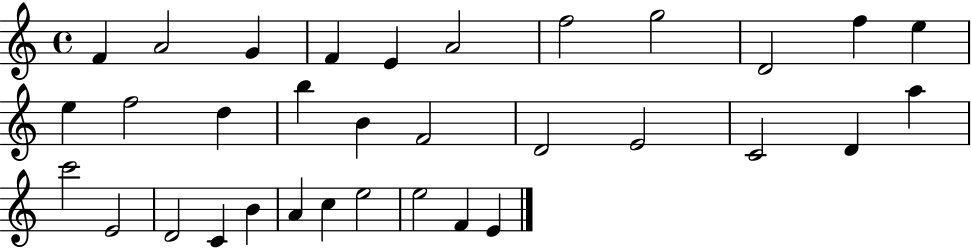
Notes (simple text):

F4/q A4/h G4/q F4/q E4/q A4/h F5/h G5/h D4/h F5/q E5/q E5/q F5/h D5/q B5/q B4/q F4/h D4/h E4/h C4/h D4/q A5/q C6/h E4/h D4/h C4/q B4/q A4/q C5/q E5/h E5/h F4/q E4/q